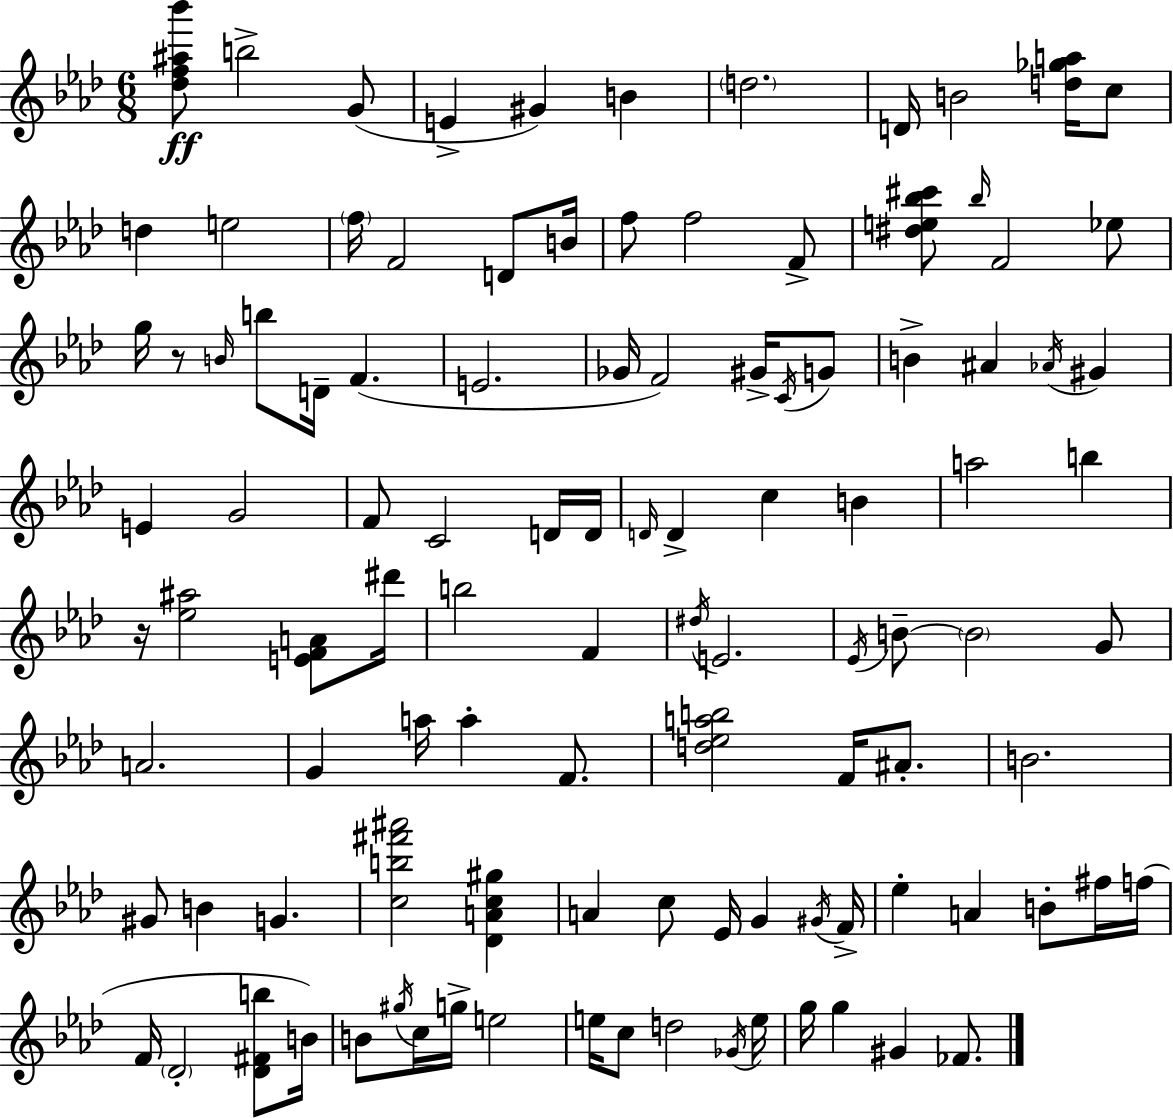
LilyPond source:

{
  \clef treble
  \numericTimeSignature
  \time 6/8
  \key aes \major
  <des'' f'' ais'' bes'''>8\ff b''2-> g'8( | e'4-> gis'4) b'4 | \parenthesize d''2. | d'16 b'2 <d'' ges'' a''>16 c''8 | \break d''4 e''2 | \parenthesize f''16 f'2 d'8 b'16 | f''8 f''2 f'8-> | <dis'' e'' bes'' cis'''>8 \grace { bes''16 } f'2 ees''8 | \break g''16 r8 \grace { b'16 } b''8 d'16-- f'4.( | e'2. | ges'16 f'2) gis'16-> \acciaccatura { c'16 } g'8 | b'4-> ais'4 \acciaccatura { aes'16 } gis'4 | \break e'4 g'2 | f'8 c'2 d'16 d'16 | \grace { d'16 } d'4-> c''4 b'4 | a''2 b''4 | \break r16 <ees'' ais''>2 <e' f' a'>8 dis'''16 | b''2 f'4 | \acciaccatura { dis''16 } e'2. | \acciaccatura { ees'16 } b'8--~ \parenthesize b'2 g'8 | \break a'2. | g'4 a''16 a''4-. f'8. | <d'' ees'' a'' b''>2 f'16 ais'8.-. | b'2. | \break gis'8 b'4 g'4. | <c'' b'' fis''' ais'''>2 <des' a' c'' gis''>4 | a'4 c''8 ees'16 g'4 \acciaccatura { gis'16 } f'16-> | ees''4-. a'4 b'8-. fis''16 f''16( | \break f'16 \parenthesize des'2-. <des' fis' b''>8 b'16) | b'8 \acciaccatura { gis''16 } c''16 g''16-> e''2 | e''16 c''8 d''2 \acciaccatura { ges'16 } e''16 | g''16 g''4 gis'4 fes'8. | \break \bar "|."
}